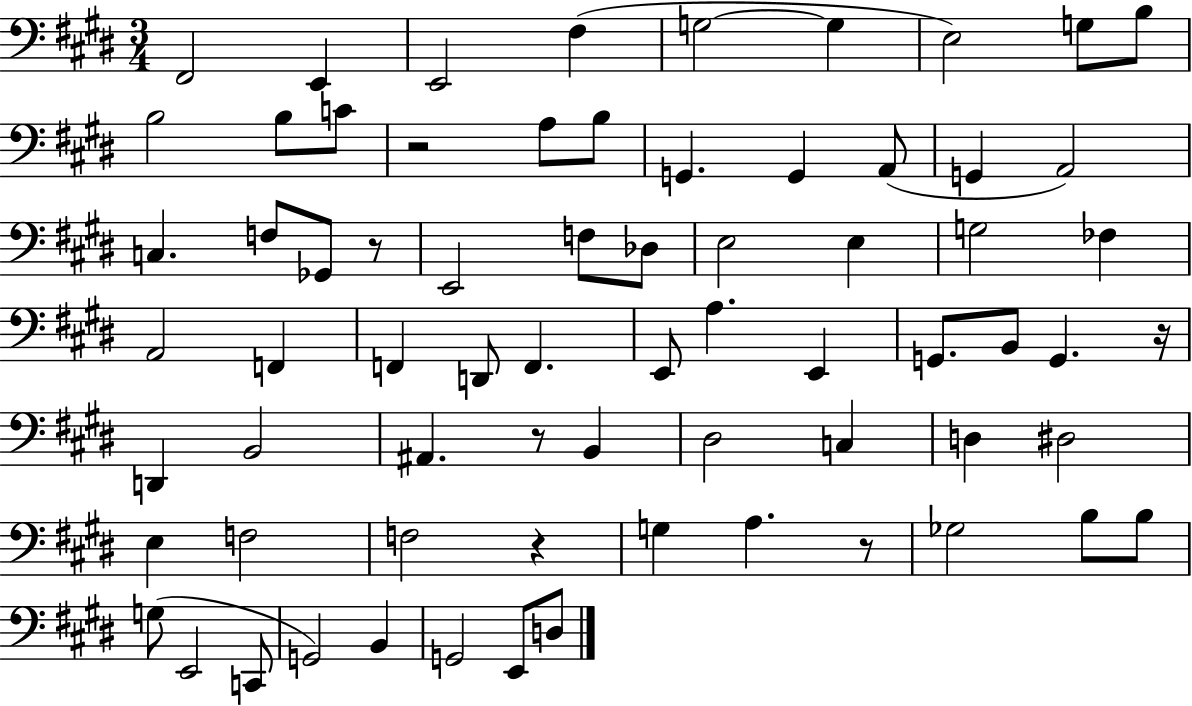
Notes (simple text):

F#2/h E2/q E2/h F#3/q G3/h G3/q E3/h G3/e B3/e B3/h B3/e C4/e R/h A3/e B3/e G2/q. G2/q A2/e G2/q A2/h C3/q. F3/e Gb2/e R/e E2/h F3/e Db3/e E3/h E3/q G3/h Fb3/q A2/h F2/q F2/q D2/e F2/q. E2/e A3/q. E2/q G2/e. B2/e G2/q. R/s D2/q B2/h A#2/q. R/e B2/q D#3/h C3/q D3/q D#3/h E3/q F3/h F3/h R/q G3/q A3/q. R/e Gb3/h B3/e B3/e G3/e E2/h C2/e G2/h B2/q G2/h E2/e D3/e